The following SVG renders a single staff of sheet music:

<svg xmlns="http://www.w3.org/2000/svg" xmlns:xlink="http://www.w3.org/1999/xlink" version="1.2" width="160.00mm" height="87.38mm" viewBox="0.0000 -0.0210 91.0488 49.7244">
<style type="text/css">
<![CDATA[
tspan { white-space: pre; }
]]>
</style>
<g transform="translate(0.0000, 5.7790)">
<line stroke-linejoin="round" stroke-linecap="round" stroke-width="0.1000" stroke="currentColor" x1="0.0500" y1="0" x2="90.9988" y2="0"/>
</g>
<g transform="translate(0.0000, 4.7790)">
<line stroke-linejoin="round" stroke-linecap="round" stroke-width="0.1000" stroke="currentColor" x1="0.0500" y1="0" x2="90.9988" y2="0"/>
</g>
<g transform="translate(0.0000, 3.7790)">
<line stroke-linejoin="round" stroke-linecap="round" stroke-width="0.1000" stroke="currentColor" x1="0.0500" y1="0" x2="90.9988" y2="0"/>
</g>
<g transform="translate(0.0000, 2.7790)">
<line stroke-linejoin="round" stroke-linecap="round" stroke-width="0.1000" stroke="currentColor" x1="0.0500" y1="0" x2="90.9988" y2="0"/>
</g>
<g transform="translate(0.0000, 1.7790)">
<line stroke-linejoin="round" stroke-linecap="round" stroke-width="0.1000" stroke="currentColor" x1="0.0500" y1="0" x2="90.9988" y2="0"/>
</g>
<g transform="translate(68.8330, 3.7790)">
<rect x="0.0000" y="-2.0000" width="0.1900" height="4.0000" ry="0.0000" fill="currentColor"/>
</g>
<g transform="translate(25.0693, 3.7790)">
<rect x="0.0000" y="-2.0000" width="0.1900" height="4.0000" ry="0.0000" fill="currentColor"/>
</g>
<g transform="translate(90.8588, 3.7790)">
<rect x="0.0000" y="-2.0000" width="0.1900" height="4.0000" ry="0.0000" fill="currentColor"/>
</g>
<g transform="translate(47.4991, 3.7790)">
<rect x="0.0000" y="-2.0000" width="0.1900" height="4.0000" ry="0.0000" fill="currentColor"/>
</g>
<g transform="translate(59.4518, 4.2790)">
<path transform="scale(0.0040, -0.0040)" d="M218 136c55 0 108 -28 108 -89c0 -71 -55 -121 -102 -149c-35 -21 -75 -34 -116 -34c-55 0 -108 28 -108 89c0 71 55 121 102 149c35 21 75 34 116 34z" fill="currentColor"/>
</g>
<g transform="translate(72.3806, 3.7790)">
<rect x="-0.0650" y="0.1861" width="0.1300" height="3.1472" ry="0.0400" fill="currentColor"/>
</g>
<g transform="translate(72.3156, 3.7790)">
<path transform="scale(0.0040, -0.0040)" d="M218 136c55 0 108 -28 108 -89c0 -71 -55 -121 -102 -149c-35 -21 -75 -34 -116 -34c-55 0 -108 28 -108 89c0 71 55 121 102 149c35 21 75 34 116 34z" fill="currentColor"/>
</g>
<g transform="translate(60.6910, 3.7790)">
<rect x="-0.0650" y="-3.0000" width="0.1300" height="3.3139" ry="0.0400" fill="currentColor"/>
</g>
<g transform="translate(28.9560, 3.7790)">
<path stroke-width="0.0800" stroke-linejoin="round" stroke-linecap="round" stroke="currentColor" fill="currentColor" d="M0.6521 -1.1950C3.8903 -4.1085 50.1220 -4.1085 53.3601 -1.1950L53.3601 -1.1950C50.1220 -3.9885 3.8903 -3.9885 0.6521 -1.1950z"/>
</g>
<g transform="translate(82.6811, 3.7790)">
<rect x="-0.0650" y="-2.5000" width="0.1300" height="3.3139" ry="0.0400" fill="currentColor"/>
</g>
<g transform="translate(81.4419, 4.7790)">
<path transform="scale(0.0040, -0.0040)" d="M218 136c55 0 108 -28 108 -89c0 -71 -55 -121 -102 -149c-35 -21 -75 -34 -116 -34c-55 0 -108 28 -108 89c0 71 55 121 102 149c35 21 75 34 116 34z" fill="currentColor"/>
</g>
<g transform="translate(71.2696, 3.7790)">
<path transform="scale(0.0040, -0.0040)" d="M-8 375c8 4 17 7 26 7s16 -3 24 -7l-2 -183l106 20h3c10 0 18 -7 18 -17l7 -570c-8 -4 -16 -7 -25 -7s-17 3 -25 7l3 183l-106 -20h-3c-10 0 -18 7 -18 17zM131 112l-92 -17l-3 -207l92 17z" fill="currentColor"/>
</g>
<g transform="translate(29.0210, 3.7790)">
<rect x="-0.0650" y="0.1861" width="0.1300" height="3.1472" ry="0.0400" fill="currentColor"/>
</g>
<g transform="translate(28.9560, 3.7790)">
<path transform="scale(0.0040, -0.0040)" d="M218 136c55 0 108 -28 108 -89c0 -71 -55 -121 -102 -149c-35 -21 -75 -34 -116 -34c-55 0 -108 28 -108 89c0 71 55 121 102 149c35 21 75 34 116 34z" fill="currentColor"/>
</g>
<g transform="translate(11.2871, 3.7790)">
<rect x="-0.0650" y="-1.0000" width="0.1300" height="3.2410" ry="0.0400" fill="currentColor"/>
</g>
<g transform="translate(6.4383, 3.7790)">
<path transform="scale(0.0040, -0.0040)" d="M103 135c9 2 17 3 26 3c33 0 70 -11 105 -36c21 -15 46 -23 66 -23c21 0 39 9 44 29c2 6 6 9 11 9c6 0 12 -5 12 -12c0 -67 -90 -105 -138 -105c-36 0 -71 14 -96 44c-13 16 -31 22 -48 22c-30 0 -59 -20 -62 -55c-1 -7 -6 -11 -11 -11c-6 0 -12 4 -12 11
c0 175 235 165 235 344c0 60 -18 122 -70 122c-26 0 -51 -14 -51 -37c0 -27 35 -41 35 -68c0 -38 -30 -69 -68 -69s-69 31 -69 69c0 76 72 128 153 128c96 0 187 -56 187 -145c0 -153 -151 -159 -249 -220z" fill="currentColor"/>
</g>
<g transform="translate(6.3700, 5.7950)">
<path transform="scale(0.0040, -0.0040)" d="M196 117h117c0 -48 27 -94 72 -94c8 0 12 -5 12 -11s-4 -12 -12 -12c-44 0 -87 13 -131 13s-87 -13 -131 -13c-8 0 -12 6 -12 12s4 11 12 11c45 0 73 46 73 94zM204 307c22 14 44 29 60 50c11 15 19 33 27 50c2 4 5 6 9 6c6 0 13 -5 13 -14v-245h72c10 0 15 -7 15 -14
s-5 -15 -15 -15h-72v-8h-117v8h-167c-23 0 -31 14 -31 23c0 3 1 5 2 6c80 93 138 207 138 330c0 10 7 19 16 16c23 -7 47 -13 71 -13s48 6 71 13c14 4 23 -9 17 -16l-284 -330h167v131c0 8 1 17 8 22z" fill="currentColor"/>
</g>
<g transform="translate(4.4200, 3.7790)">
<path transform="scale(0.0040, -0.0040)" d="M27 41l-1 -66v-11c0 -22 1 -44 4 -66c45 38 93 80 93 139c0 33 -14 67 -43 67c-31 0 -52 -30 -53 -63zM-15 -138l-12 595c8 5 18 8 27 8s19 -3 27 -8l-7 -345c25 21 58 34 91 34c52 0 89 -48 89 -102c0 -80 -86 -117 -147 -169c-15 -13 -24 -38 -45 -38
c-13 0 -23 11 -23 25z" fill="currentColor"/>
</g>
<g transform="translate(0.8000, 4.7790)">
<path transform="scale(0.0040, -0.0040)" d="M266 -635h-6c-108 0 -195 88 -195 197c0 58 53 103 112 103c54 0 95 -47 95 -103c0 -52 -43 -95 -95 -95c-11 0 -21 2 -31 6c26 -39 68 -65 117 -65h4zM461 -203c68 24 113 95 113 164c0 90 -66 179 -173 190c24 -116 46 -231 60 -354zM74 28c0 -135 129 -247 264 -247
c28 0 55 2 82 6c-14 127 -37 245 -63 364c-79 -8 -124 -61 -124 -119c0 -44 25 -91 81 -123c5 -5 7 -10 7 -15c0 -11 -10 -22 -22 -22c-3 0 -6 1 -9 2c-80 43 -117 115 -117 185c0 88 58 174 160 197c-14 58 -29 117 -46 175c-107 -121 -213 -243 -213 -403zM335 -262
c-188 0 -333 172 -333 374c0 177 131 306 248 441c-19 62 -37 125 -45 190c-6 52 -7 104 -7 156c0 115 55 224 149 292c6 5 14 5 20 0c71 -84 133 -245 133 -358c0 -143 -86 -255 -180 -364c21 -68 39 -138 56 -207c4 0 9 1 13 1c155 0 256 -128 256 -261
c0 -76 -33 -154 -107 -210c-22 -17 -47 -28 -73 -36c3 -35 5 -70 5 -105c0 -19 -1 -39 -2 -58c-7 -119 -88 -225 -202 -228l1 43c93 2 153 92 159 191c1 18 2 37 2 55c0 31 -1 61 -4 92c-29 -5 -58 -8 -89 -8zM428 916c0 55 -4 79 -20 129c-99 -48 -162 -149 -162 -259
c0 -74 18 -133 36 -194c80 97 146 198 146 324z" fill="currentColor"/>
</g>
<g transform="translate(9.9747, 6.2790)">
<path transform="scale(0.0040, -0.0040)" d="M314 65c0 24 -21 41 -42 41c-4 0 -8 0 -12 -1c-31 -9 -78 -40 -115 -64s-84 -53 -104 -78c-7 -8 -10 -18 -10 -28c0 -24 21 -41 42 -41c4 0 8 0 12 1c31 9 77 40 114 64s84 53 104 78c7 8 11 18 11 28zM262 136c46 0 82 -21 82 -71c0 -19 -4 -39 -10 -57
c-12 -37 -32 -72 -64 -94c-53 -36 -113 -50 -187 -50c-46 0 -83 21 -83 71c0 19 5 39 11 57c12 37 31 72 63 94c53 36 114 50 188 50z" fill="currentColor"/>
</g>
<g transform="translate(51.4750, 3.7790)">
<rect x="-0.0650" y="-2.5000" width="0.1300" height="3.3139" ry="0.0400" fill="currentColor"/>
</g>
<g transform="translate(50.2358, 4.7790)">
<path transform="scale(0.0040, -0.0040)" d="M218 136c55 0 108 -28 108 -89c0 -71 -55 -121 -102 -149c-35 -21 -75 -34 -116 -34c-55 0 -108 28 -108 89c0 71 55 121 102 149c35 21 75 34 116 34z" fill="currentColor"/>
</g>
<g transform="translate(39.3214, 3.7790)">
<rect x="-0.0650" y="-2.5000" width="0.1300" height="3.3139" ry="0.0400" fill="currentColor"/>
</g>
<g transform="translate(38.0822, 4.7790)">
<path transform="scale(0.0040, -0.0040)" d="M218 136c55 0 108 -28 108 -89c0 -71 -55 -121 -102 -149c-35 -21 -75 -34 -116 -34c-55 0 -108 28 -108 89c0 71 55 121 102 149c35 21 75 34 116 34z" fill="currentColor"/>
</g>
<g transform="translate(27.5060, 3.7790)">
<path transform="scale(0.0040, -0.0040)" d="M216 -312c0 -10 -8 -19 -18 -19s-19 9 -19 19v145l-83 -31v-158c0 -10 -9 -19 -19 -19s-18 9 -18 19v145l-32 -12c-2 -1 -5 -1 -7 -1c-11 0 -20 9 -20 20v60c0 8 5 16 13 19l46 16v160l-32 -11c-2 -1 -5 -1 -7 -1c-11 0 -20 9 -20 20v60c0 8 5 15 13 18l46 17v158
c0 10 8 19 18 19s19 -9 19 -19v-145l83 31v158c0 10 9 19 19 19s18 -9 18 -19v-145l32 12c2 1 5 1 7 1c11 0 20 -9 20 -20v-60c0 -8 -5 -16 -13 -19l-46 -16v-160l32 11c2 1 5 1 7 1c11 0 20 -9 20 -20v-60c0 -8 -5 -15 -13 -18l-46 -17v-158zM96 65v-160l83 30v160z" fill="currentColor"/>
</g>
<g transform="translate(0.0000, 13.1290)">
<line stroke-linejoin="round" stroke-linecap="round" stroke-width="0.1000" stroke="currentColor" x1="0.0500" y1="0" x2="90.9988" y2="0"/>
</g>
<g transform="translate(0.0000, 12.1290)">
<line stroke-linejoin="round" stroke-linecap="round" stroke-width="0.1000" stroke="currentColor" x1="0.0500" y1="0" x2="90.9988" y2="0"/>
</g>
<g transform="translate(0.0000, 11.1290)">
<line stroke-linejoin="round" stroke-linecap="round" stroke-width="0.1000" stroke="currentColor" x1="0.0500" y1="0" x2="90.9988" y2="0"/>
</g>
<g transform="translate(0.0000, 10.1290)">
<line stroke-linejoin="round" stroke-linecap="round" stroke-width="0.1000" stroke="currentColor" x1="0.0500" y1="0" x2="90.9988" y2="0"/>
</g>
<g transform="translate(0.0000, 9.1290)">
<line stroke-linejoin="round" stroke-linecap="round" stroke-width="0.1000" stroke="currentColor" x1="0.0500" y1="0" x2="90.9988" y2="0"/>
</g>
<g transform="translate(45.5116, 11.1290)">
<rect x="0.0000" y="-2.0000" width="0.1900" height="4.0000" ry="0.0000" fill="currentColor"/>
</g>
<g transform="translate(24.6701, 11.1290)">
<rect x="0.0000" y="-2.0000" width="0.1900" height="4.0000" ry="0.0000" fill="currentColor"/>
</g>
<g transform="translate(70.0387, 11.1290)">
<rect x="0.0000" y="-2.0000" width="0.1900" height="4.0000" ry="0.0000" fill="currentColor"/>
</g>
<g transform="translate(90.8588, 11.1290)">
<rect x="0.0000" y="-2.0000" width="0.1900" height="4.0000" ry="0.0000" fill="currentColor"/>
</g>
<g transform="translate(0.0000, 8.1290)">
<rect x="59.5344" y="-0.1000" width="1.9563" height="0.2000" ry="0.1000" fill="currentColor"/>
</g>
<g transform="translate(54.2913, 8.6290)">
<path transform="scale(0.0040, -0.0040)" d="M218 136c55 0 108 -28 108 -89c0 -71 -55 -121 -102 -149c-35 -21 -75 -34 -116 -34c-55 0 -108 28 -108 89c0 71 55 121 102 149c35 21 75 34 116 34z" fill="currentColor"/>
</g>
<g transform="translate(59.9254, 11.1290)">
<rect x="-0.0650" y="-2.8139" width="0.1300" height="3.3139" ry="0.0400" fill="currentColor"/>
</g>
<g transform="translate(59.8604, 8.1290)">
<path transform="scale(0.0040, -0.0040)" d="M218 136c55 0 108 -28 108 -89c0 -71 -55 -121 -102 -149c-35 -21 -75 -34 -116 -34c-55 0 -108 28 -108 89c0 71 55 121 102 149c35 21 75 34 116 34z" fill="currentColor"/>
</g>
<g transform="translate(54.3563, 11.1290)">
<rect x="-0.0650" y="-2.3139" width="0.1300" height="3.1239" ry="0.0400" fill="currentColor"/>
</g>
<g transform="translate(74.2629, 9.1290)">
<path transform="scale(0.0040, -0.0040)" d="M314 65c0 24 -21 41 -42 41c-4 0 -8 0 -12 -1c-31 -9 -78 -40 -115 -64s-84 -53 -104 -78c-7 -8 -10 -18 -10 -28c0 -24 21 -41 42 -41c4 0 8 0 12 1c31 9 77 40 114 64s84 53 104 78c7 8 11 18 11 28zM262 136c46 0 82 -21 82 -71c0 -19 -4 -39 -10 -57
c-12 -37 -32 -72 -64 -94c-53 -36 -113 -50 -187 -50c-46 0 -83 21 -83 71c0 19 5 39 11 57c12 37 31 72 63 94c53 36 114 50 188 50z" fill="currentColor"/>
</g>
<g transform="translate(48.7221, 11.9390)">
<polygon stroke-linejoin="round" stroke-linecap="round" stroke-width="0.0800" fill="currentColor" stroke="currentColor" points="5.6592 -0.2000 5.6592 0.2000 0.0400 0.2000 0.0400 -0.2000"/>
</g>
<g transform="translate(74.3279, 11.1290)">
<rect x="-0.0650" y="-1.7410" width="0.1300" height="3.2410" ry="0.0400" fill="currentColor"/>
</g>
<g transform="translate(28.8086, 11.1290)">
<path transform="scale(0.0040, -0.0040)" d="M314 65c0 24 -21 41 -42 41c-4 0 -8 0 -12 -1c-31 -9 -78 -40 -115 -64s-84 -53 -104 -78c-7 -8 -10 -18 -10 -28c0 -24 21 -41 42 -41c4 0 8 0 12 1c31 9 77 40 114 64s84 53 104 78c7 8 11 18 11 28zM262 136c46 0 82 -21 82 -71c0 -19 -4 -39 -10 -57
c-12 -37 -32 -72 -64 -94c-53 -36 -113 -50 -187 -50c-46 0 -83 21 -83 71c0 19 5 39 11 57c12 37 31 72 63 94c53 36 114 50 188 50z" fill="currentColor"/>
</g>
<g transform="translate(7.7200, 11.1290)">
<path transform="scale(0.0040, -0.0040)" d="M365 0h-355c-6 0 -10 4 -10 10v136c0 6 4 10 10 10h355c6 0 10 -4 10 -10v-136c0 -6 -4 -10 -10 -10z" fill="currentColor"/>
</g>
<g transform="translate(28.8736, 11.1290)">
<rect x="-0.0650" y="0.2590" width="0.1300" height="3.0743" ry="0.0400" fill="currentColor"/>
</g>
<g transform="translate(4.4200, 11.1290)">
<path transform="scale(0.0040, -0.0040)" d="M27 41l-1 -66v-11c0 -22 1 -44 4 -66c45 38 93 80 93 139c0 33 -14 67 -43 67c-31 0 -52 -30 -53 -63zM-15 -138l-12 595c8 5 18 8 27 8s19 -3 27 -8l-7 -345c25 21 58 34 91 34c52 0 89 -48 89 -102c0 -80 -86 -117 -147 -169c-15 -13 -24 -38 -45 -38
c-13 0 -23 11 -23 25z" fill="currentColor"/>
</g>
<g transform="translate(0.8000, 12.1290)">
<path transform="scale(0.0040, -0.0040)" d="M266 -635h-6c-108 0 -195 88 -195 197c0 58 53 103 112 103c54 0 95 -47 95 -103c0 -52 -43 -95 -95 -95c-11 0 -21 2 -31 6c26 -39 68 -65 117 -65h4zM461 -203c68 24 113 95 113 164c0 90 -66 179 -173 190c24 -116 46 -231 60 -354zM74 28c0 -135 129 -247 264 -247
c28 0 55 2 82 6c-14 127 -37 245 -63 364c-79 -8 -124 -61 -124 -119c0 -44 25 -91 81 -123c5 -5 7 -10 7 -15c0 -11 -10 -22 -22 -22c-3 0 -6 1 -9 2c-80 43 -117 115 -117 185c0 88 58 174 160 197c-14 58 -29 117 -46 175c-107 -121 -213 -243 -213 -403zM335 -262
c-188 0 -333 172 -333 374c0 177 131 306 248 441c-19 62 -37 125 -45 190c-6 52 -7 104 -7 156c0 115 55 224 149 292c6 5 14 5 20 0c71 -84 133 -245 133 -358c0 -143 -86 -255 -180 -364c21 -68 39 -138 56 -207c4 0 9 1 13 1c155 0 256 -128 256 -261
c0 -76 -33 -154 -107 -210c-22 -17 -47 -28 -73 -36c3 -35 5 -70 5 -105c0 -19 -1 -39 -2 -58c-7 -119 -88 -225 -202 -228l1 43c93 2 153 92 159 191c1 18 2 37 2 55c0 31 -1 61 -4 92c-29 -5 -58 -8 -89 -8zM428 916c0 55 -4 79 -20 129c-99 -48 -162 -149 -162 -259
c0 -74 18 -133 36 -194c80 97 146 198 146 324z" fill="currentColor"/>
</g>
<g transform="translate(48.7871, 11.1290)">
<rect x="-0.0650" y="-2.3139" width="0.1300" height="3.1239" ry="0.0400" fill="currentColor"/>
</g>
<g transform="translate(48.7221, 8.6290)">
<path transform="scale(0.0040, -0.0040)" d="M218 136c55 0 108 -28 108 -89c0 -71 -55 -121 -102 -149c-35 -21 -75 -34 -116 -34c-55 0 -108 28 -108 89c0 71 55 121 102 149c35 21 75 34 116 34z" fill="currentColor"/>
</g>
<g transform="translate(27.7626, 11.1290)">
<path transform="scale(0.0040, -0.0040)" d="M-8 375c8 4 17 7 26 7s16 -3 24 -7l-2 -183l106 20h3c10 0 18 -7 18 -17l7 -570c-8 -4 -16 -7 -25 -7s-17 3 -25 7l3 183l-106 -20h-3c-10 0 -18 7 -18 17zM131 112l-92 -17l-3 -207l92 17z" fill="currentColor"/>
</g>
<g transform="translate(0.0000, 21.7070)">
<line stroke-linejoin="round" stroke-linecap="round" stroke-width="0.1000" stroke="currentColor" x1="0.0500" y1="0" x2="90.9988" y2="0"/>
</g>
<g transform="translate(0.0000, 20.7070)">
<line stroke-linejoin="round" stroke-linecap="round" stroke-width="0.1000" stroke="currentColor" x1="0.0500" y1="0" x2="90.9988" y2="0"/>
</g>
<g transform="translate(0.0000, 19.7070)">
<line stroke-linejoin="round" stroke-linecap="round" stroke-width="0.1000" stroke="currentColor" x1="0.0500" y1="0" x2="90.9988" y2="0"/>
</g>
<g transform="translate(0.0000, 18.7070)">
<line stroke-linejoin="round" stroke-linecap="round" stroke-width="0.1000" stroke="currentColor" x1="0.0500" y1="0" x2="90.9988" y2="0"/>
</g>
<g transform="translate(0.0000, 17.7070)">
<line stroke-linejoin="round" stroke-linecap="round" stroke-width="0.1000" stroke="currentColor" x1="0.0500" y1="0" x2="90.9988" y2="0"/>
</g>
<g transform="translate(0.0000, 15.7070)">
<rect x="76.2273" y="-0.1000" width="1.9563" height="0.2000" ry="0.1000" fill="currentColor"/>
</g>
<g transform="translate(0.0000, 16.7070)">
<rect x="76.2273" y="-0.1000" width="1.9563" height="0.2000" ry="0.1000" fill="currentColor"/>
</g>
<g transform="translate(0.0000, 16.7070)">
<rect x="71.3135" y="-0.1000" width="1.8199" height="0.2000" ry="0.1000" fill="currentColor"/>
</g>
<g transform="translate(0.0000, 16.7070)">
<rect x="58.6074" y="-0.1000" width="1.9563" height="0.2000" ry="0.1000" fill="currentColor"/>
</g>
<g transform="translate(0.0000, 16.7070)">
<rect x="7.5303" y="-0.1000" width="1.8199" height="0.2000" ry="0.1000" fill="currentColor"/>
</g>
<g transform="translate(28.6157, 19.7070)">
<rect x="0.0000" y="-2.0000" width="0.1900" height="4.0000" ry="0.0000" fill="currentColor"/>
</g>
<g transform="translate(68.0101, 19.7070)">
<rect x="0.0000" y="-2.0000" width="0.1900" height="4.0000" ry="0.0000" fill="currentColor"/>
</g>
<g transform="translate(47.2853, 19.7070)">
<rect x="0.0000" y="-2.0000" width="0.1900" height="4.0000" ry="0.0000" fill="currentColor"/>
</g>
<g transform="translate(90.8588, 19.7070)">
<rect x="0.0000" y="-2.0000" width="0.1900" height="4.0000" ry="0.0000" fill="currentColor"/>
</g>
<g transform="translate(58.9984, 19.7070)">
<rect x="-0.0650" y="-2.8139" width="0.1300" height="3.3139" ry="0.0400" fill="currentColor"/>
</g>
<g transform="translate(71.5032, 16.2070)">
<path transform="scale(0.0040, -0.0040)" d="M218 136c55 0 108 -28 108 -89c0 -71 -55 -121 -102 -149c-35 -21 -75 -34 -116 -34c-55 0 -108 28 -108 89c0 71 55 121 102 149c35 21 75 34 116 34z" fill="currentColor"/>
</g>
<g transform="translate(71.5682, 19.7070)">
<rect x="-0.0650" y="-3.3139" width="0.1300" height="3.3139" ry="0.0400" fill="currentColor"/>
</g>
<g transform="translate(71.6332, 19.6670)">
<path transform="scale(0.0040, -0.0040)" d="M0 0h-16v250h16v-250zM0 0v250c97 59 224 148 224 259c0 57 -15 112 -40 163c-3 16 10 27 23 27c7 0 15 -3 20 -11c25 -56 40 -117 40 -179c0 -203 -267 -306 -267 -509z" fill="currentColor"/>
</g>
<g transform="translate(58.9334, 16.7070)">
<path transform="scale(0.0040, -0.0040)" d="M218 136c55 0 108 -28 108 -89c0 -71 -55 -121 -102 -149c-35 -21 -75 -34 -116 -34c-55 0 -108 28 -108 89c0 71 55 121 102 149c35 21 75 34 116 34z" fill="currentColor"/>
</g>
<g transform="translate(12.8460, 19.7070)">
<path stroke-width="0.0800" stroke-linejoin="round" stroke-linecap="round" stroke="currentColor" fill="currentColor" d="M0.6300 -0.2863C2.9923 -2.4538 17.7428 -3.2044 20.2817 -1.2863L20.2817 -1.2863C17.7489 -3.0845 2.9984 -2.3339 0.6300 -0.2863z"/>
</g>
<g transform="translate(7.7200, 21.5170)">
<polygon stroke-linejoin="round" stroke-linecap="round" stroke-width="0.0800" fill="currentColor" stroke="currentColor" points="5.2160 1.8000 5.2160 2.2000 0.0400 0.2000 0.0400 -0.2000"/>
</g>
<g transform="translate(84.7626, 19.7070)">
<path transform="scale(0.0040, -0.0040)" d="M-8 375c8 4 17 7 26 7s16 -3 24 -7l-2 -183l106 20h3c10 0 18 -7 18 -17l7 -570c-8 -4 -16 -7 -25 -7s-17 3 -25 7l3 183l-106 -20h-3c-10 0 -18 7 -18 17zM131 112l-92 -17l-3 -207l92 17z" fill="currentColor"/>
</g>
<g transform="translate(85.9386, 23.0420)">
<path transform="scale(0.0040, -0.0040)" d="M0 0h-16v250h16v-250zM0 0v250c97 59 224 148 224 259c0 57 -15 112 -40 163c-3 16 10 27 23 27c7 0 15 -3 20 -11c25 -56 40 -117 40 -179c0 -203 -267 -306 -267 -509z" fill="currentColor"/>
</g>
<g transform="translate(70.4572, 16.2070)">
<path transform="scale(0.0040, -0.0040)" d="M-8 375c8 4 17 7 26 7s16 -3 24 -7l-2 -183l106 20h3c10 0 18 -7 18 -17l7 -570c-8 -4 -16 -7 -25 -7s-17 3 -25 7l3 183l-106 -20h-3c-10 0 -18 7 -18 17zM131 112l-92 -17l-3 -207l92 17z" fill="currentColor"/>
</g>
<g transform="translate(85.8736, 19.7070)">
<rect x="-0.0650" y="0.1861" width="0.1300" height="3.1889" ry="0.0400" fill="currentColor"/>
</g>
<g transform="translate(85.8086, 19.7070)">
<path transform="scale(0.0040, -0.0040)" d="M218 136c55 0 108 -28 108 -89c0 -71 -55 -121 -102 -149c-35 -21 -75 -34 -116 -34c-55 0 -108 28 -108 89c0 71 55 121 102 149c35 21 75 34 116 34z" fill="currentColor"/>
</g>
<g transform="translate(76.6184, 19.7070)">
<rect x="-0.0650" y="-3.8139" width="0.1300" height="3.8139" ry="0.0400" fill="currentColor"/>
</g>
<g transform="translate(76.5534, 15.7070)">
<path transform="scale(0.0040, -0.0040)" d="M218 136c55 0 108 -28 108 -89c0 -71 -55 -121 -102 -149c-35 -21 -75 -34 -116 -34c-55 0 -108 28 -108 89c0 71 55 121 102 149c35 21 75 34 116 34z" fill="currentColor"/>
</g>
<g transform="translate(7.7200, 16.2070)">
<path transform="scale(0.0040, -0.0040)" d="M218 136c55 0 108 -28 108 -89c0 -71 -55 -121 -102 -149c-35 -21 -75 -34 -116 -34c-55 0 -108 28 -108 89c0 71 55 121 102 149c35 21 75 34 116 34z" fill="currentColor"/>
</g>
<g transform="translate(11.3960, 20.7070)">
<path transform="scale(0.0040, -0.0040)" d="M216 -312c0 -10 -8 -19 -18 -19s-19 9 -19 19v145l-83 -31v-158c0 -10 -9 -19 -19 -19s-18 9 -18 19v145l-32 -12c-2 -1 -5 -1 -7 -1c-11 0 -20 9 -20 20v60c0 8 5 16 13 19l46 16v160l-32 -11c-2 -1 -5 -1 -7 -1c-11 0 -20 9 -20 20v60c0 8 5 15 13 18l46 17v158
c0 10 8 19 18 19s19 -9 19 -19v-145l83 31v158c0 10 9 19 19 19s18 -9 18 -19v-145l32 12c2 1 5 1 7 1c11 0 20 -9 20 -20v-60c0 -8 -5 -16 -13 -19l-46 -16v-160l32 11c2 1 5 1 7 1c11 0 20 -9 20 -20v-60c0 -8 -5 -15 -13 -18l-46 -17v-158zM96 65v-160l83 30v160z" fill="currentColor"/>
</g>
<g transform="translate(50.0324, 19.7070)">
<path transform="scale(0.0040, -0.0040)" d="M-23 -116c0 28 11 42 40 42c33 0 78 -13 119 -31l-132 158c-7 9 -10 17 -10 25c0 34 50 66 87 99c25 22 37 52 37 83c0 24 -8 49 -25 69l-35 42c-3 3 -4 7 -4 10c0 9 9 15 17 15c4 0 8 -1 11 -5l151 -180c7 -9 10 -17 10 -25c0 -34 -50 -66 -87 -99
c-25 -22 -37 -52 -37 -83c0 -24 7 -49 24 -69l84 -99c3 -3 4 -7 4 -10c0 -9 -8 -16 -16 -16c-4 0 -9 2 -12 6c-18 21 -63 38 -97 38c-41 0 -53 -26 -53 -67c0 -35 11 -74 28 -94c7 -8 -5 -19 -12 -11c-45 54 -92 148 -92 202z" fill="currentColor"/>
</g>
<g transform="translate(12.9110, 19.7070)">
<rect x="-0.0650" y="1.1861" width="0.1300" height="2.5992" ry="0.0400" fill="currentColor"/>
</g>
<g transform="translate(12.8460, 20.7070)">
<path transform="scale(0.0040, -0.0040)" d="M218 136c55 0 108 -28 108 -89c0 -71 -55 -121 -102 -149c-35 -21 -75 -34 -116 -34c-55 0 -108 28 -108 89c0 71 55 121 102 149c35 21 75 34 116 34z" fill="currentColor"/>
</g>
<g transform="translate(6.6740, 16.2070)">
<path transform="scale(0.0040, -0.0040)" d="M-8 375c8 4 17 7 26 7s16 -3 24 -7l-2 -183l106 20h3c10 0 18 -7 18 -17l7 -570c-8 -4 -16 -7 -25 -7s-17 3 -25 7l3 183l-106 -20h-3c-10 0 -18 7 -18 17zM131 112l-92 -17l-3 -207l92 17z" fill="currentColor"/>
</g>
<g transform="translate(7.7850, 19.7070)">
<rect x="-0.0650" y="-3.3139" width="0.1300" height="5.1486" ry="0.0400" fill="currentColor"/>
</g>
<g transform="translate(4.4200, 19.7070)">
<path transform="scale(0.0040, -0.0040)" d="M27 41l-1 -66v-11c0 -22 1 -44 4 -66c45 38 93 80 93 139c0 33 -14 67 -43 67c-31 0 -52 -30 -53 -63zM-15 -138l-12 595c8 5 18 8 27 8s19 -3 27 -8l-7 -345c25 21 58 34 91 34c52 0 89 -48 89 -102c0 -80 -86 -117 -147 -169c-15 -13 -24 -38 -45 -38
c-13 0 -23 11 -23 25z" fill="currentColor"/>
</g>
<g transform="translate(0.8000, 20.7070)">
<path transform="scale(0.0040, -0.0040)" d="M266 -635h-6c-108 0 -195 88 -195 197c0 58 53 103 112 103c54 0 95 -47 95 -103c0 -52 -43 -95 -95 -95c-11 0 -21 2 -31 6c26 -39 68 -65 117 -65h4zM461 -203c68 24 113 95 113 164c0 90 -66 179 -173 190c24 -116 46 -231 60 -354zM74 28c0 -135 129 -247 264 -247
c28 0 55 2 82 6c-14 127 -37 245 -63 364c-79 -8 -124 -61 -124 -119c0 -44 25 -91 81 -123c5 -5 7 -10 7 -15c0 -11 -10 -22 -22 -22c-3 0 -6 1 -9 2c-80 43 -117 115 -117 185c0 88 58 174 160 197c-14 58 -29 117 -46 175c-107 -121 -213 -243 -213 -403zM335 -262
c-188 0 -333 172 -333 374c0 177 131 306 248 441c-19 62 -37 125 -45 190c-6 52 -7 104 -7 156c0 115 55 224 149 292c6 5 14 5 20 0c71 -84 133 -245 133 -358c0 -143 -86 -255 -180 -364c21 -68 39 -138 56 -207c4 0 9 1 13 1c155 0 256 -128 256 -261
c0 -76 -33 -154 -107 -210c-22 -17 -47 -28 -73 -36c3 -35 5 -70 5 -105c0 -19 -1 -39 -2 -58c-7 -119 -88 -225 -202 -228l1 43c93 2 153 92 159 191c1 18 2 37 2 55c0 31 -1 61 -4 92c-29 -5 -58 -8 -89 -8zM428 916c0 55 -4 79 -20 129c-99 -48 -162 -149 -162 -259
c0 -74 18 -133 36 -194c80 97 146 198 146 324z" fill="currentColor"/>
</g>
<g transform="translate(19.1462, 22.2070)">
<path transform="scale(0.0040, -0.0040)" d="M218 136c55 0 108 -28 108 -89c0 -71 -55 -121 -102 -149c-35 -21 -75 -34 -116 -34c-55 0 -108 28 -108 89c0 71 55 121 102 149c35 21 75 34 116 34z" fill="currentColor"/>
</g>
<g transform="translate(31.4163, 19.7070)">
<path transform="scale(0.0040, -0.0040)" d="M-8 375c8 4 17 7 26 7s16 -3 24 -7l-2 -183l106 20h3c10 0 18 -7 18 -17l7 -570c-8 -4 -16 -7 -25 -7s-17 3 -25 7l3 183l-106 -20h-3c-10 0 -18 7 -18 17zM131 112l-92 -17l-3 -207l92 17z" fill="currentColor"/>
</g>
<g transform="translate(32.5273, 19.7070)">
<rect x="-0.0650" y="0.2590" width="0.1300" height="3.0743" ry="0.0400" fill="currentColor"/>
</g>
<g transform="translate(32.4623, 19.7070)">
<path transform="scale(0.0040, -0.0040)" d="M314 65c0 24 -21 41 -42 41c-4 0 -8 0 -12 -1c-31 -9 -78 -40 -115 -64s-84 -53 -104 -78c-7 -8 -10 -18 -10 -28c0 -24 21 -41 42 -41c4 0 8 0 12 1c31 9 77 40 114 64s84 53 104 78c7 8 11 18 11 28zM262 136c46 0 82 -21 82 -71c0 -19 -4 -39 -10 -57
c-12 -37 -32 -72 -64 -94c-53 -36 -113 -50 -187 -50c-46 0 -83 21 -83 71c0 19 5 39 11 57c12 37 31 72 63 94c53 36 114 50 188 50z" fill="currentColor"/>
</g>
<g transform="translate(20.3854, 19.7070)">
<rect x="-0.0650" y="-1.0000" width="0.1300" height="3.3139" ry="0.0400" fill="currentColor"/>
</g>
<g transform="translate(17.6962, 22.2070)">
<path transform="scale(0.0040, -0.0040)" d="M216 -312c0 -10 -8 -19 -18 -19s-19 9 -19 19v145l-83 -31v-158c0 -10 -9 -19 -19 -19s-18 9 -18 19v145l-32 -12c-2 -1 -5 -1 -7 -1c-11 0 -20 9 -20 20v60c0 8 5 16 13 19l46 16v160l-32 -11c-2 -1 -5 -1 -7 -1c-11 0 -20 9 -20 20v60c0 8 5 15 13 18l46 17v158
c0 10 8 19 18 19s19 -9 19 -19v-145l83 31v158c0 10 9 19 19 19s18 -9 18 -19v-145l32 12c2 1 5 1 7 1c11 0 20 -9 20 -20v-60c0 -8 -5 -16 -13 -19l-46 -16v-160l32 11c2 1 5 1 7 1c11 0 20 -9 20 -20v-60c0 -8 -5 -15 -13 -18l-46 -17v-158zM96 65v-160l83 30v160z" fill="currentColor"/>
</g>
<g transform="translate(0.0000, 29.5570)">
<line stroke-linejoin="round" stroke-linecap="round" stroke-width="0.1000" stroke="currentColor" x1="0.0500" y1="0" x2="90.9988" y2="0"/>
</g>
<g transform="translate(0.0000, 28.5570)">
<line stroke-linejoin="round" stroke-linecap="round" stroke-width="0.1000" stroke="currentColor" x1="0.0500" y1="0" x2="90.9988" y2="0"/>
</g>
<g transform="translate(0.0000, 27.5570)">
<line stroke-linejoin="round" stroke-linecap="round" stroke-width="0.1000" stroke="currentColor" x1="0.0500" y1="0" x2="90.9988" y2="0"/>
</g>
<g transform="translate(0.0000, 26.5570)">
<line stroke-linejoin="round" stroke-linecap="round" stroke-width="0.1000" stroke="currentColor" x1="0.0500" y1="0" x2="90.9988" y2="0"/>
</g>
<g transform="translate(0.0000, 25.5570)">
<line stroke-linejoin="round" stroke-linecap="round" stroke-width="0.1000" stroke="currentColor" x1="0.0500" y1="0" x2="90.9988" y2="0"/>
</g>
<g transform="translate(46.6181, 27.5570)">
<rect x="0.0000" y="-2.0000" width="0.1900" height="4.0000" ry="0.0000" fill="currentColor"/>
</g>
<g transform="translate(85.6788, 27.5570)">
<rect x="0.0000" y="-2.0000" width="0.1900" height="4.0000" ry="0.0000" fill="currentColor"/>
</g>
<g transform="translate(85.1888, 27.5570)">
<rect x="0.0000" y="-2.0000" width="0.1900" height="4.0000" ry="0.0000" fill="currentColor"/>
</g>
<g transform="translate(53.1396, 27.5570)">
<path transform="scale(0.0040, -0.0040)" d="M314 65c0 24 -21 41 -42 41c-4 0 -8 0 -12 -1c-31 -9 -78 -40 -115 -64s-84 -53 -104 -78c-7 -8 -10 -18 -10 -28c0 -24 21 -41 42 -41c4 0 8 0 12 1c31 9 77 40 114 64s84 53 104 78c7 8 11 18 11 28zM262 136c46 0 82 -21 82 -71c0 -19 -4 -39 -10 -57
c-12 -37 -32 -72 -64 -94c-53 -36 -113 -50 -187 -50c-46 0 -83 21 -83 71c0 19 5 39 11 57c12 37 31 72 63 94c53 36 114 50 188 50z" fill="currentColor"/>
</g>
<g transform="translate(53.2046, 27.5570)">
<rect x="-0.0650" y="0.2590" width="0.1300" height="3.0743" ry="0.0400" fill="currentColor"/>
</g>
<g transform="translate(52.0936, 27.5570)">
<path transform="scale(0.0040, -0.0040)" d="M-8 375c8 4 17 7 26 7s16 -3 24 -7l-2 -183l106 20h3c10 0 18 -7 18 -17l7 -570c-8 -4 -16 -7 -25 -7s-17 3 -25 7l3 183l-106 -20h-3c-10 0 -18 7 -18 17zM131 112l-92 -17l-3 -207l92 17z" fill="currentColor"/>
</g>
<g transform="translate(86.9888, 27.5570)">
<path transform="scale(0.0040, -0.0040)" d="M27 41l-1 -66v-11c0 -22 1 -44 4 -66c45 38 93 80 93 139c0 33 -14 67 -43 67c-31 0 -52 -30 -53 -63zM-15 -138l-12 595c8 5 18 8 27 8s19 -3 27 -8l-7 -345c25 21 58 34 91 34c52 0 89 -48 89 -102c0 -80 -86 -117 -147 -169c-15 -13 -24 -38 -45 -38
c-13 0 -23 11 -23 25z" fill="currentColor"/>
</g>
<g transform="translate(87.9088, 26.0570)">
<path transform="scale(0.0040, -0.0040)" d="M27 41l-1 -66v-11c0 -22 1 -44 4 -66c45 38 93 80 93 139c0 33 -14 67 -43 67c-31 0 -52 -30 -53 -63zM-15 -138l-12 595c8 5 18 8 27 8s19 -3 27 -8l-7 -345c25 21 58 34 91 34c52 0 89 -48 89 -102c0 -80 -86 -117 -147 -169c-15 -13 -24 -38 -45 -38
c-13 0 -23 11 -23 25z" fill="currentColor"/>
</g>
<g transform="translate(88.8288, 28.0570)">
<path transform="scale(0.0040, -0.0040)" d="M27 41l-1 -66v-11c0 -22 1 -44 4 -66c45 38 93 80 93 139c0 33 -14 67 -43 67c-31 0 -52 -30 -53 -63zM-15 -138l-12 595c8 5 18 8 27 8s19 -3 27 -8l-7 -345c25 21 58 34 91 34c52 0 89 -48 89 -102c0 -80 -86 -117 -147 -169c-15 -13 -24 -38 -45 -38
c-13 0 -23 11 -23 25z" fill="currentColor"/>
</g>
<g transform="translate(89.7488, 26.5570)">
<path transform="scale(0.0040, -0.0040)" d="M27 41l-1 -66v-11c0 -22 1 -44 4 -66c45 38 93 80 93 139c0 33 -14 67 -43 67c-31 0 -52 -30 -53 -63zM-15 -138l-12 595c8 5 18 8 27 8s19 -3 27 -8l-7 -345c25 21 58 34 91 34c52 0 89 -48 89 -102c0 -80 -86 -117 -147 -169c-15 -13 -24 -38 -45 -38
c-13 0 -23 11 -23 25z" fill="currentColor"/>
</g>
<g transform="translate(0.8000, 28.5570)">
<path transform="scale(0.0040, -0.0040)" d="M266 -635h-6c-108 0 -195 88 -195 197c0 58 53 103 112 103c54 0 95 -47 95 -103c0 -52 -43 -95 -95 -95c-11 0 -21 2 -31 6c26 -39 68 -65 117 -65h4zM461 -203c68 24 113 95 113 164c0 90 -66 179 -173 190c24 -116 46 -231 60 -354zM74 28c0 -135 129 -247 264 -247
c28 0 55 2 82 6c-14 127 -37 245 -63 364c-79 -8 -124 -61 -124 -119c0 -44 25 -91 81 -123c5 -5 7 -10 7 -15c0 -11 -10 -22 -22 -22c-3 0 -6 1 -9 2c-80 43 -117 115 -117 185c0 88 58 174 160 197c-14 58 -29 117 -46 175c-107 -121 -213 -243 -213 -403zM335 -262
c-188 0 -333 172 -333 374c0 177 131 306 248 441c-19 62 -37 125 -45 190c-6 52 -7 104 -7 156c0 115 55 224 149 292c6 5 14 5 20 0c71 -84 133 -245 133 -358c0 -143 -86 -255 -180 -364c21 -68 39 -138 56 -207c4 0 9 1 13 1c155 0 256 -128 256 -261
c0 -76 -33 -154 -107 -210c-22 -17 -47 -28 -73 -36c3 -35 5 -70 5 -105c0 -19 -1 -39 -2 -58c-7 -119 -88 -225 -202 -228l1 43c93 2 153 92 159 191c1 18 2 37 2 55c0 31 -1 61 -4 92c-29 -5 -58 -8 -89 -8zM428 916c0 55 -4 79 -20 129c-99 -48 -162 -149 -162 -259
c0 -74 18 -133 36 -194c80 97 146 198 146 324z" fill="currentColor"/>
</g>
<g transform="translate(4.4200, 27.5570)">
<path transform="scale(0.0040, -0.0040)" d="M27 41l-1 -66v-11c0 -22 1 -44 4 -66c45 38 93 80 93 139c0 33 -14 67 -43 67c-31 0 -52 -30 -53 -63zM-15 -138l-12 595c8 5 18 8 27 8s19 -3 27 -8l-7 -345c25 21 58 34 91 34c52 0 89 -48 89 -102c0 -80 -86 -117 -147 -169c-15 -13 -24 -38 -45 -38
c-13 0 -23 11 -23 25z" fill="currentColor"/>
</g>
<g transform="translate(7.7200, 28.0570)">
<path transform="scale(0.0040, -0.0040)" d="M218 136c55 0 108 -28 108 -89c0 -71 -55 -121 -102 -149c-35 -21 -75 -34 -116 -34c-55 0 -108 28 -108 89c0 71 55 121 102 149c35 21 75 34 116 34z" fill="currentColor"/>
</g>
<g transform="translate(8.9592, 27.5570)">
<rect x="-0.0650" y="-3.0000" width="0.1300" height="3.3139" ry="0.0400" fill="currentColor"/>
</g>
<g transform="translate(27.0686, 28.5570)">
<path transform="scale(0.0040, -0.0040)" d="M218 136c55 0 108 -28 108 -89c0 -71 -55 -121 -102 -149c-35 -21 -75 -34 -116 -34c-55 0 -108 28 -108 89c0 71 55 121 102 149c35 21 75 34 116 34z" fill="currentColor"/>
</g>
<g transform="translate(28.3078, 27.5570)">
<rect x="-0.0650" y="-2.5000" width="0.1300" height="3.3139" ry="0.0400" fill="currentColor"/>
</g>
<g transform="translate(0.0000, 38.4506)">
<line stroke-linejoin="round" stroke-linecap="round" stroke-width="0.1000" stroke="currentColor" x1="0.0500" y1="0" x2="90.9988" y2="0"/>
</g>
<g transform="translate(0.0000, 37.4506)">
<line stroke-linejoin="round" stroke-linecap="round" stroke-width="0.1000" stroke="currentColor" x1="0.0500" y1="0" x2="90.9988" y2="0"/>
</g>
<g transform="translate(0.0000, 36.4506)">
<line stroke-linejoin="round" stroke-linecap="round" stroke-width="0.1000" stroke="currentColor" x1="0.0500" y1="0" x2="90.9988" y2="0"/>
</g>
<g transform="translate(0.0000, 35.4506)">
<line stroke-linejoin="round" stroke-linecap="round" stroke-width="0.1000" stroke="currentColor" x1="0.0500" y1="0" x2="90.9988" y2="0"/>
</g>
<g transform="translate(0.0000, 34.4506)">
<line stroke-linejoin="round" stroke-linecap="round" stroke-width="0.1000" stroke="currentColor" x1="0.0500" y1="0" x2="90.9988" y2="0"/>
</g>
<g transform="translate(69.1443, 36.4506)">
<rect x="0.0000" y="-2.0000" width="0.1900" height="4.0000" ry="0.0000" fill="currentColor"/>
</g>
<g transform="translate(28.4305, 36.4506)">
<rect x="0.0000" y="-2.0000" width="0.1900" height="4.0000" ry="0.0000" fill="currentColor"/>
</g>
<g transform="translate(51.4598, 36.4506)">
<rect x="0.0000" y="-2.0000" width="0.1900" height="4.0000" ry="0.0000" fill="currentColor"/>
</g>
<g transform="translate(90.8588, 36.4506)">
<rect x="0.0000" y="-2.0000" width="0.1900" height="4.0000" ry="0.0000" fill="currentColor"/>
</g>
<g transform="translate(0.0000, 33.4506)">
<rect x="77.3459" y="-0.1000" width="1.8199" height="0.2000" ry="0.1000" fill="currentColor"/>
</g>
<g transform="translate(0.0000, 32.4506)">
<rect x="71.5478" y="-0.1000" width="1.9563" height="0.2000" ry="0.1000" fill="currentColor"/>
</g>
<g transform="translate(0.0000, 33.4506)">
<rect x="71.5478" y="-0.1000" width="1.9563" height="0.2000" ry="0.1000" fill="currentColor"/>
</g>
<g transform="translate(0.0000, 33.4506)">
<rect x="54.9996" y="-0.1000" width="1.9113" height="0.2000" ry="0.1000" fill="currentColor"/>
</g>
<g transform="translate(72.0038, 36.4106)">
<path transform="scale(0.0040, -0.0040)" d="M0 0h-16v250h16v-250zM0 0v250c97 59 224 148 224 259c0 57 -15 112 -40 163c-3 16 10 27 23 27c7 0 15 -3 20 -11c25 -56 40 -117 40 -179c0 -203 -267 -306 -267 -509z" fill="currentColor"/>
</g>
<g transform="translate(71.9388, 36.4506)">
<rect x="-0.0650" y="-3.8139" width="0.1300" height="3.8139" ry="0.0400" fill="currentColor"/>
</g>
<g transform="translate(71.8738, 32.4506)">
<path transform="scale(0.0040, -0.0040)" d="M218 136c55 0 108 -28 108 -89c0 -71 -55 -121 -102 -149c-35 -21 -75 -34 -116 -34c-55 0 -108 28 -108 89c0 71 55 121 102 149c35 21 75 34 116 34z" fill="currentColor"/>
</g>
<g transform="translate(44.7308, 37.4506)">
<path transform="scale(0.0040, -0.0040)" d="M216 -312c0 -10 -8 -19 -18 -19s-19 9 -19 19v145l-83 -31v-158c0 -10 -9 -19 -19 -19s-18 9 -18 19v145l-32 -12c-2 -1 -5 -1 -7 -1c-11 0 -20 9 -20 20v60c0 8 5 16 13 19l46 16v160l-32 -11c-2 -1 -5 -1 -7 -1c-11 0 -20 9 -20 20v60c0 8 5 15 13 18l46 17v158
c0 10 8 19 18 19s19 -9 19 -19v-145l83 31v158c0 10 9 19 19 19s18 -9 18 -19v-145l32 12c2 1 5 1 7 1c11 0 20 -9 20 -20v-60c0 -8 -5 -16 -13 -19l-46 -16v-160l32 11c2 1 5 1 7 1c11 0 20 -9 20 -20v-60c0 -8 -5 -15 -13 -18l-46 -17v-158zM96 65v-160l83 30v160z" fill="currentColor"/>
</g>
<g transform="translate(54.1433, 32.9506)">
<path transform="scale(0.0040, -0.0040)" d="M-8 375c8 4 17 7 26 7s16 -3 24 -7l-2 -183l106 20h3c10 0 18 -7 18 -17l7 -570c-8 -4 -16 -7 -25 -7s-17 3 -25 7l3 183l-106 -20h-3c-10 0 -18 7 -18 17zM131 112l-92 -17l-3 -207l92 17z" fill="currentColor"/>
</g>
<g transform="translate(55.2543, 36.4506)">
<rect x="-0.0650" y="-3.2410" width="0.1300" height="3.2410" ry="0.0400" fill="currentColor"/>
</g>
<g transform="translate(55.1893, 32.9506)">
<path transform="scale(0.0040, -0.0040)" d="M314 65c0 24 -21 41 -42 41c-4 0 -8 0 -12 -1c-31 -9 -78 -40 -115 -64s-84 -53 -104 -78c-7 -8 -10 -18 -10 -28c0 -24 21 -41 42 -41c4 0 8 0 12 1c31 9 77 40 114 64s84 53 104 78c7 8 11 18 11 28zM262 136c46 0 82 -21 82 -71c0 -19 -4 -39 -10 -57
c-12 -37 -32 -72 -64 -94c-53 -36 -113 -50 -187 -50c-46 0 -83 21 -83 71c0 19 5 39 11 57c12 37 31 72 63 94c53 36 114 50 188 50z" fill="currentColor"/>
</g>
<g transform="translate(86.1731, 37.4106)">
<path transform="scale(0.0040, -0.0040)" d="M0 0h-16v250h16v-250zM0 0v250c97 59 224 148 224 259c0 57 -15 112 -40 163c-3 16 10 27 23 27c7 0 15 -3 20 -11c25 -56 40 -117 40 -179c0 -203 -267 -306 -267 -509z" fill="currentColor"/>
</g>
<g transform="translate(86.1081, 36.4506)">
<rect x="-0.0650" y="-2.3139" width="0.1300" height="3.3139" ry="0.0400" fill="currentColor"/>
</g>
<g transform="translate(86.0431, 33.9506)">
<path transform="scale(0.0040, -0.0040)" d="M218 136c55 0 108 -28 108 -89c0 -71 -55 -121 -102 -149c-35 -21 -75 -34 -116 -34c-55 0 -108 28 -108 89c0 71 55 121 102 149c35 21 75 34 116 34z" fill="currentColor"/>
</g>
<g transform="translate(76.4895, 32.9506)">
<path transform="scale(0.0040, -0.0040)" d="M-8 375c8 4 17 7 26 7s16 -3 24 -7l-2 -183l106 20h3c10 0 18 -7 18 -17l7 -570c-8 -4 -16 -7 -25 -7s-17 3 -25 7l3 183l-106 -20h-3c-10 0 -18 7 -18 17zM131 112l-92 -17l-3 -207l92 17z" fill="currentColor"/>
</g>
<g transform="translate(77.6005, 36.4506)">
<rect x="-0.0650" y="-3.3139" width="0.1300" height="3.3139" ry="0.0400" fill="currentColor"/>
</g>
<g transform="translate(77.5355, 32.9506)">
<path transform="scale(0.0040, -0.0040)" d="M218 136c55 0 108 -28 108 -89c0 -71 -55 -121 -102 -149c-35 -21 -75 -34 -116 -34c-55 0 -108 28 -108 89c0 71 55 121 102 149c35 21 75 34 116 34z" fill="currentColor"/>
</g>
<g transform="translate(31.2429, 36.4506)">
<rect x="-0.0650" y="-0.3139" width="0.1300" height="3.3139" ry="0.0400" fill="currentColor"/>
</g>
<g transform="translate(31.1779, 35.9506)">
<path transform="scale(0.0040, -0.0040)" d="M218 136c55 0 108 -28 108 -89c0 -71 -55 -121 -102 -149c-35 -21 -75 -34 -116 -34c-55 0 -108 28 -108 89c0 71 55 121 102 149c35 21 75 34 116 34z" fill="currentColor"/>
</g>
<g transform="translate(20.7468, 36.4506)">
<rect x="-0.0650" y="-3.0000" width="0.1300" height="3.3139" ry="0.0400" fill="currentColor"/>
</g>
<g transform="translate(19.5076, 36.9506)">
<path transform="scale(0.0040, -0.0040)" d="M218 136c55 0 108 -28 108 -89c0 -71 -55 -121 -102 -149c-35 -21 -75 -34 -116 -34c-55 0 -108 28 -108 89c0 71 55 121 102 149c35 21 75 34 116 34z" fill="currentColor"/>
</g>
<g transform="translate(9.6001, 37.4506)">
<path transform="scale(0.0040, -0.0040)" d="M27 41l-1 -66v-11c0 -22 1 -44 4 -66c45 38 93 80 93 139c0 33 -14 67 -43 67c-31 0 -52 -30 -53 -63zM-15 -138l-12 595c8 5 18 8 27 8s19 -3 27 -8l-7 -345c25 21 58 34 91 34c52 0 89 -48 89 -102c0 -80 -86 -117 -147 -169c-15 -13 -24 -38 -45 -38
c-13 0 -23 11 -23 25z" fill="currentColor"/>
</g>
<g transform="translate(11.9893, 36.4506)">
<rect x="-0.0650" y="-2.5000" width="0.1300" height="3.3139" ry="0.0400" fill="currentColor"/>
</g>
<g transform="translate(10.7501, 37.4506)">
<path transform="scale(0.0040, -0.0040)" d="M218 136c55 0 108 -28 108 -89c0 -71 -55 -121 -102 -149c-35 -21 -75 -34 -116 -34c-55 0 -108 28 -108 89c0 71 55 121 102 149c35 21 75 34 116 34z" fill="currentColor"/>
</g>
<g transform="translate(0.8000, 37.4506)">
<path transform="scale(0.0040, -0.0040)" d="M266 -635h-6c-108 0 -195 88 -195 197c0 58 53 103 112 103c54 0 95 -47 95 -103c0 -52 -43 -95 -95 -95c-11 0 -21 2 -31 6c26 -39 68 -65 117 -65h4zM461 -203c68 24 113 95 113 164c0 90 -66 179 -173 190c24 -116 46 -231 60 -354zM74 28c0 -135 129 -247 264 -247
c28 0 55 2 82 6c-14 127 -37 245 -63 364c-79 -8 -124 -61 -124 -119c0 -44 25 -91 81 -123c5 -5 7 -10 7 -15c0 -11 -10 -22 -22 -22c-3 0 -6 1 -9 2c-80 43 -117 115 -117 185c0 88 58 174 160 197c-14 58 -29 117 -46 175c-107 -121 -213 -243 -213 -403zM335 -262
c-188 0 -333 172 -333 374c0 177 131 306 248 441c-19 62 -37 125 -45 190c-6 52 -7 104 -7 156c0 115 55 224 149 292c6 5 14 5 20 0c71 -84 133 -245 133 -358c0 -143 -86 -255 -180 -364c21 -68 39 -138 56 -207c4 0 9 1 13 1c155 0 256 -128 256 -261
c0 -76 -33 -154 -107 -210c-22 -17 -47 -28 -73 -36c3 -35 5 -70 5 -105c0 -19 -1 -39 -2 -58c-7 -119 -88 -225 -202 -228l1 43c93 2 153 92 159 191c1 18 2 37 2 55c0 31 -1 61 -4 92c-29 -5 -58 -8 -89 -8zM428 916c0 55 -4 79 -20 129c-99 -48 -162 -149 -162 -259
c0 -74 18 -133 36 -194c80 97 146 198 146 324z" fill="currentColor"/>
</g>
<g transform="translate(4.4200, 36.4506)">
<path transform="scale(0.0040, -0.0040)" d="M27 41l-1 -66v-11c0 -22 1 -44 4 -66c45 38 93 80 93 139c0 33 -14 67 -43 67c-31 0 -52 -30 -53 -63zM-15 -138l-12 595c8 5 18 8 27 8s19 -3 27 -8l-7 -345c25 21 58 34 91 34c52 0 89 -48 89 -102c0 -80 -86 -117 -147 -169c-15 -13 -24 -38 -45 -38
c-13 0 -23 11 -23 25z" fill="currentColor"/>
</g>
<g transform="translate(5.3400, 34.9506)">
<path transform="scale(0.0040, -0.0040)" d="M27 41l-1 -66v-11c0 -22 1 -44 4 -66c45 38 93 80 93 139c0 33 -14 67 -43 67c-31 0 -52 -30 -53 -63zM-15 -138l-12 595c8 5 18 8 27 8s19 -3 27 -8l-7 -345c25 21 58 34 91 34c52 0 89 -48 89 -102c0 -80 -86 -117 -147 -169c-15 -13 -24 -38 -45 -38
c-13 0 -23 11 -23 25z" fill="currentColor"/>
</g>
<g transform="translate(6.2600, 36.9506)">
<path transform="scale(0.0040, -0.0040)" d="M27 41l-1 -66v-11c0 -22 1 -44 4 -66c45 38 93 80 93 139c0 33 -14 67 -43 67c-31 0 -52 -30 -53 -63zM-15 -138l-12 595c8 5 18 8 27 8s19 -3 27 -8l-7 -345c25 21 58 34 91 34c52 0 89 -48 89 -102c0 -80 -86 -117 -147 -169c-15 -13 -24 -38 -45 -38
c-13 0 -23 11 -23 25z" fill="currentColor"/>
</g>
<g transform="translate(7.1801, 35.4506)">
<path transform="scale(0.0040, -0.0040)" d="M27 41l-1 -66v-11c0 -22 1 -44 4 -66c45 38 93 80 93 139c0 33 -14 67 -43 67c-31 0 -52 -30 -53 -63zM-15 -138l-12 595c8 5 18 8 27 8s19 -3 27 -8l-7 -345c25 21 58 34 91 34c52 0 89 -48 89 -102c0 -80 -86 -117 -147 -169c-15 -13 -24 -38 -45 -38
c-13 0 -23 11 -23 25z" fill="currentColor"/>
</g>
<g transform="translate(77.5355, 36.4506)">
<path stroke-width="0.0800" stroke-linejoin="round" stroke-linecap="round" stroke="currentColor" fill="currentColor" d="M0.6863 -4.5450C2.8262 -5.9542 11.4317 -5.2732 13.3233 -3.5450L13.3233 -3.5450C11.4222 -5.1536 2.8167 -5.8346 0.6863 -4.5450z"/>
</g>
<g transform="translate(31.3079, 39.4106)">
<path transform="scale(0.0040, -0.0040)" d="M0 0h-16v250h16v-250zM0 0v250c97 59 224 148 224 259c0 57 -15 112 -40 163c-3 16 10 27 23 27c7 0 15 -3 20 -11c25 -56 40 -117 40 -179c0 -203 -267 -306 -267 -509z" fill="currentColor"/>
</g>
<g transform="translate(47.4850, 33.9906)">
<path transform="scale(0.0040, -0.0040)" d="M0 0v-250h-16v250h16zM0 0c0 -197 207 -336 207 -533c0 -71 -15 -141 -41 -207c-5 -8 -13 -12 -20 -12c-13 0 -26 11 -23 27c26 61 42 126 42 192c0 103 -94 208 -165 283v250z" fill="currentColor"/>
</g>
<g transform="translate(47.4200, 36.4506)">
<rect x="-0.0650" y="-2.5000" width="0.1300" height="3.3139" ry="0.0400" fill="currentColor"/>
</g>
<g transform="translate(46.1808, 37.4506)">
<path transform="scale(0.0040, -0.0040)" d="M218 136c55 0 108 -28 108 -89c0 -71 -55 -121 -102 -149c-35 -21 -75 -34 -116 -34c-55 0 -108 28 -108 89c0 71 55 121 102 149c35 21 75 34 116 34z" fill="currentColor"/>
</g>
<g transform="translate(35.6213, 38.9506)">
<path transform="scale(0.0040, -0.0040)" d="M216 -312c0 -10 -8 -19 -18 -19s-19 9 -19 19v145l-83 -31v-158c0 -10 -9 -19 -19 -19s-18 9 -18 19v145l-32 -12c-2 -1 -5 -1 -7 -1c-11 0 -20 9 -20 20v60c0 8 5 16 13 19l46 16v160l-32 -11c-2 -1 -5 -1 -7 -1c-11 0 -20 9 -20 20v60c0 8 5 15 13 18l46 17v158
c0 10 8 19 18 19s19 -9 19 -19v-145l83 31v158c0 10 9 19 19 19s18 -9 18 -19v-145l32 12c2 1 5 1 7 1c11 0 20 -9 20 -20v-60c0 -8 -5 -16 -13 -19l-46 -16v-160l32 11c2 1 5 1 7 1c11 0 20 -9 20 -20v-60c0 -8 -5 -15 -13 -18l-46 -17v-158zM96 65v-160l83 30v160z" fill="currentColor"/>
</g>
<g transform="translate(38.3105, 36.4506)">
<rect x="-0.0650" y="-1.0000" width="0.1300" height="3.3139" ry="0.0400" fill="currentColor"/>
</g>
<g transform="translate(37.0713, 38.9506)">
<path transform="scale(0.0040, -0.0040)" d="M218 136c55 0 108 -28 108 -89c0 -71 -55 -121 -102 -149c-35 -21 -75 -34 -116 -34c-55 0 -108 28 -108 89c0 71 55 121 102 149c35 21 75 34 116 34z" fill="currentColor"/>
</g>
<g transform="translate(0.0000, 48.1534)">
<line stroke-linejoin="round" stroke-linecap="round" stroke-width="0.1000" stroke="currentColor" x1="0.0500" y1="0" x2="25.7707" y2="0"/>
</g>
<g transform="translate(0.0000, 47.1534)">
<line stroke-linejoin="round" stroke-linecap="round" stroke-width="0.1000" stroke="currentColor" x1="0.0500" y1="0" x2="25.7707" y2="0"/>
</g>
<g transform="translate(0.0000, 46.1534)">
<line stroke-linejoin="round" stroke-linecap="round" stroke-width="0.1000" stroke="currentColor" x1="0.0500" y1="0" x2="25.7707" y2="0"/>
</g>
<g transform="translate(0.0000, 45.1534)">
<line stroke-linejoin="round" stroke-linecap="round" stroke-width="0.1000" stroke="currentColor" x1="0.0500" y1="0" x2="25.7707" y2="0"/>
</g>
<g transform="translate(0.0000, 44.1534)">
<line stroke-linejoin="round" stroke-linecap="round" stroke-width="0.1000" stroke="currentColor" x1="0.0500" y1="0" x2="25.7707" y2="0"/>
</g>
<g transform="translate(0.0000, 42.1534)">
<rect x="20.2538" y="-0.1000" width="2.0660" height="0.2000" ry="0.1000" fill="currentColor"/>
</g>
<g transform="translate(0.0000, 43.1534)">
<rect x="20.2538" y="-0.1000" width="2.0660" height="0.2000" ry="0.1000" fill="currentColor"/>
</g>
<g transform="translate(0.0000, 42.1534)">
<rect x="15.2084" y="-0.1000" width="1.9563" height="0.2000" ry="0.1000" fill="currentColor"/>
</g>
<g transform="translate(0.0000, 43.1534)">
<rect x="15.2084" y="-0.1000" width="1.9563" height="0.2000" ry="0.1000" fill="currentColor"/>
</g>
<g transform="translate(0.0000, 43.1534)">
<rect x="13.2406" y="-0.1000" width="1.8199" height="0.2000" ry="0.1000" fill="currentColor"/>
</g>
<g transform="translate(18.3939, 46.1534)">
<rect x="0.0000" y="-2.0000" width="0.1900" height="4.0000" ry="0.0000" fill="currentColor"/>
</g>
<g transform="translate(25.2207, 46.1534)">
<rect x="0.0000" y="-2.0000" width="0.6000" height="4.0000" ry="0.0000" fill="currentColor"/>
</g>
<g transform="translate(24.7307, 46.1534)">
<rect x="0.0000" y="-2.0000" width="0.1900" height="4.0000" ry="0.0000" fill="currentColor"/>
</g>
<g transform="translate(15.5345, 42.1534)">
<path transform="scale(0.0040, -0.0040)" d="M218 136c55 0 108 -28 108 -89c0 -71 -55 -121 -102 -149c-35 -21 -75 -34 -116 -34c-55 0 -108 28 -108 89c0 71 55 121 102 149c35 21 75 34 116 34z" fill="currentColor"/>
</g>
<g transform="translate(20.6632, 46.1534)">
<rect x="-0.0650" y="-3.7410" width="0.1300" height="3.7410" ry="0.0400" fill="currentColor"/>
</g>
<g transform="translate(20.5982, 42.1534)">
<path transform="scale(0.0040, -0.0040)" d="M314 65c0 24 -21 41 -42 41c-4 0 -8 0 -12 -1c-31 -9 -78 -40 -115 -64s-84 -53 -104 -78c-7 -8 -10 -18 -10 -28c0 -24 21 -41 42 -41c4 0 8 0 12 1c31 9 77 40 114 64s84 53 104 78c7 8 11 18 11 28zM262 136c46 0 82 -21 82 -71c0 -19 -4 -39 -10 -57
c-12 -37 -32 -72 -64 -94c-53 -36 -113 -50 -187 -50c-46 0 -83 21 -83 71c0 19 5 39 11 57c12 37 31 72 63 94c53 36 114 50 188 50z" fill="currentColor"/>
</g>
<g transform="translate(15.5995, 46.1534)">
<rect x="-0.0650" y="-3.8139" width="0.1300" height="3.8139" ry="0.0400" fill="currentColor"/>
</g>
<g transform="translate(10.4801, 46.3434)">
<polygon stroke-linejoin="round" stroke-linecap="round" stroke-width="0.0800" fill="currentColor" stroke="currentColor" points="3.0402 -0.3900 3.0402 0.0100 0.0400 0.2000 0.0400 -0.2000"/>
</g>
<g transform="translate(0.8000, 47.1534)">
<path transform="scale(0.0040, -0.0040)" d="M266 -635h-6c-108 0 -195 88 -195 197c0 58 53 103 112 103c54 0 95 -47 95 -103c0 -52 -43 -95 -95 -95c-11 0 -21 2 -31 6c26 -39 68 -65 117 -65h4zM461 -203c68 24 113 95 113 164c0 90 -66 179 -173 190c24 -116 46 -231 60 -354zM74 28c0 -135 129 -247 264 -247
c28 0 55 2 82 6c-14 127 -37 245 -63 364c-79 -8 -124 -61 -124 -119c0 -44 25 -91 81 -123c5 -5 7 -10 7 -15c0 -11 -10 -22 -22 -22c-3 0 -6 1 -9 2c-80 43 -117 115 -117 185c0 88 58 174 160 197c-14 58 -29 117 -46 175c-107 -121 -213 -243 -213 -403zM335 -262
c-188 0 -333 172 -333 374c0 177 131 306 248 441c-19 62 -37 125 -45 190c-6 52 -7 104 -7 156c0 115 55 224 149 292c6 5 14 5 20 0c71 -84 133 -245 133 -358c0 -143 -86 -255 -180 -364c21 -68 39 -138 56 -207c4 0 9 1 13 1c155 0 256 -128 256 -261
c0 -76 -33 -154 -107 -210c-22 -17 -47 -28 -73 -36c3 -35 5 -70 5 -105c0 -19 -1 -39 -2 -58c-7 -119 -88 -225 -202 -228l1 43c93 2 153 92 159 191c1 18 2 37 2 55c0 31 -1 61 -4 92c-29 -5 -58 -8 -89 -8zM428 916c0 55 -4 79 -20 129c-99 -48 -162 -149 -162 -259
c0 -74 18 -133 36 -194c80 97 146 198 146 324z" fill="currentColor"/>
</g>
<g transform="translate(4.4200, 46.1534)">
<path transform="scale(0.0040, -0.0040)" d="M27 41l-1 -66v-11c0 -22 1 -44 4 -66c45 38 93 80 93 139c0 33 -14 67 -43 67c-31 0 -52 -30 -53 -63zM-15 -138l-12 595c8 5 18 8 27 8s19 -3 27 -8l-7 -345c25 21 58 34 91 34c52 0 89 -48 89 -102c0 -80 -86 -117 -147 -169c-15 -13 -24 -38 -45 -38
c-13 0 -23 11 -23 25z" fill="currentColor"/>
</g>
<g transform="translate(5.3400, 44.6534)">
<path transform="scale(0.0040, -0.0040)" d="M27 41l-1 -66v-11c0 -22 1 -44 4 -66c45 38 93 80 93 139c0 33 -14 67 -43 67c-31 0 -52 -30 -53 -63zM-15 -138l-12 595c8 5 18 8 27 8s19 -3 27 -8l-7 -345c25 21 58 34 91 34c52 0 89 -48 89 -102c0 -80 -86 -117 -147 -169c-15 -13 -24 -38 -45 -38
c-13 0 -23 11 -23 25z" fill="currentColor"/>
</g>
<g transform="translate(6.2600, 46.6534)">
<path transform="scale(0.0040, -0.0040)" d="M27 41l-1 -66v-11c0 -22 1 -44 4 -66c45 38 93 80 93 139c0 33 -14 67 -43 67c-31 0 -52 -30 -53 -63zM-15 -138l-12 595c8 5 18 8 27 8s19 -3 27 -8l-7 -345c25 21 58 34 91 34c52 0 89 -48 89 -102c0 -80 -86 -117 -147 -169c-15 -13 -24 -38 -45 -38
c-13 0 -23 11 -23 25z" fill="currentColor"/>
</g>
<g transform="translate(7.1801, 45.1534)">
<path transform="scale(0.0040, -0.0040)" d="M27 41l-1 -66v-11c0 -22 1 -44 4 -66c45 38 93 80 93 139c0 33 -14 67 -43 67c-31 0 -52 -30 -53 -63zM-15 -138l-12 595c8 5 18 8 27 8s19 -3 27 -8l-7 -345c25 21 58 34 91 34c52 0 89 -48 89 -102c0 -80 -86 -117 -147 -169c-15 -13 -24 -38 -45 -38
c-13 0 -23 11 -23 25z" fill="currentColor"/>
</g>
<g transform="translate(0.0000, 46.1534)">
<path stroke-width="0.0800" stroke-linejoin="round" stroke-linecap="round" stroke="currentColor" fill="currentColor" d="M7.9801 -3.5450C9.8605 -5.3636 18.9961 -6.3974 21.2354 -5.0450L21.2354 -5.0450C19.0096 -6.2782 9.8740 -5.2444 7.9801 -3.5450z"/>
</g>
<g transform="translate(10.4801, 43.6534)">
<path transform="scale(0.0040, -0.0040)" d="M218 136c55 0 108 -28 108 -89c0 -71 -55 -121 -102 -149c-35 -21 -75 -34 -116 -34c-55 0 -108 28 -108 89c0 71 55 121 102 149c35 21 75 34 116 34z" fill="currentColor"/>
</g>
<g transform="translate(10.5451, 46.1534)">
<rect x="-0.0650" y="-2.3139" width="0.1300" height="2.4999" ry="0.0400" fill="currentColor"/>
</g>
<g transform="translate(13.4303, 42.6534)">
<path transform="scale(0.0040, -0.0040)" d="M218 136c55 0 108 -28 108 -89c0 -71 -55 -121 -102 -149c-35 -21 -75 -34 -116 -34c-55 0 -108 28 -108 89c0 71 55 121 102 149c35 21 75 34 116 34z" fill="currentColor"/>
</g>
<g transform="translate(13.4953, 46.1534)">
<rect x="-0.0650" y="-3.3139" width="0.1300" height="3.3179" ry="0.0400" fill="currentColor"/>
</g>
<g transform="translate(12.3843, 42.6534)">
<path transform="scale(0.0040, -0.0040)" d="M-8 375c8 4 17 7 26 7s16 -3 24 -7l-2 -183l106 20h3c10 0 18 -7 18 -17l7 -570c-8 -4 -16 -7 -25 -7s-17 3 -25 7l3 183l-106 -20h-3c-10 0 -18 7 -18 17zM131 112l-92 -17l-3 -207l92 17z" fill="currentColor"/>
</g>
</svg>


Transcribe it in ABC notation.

X:1
T:
M:2/4
L:1/8
K:F
D4 | (^B2 G2 | G2 A2 | =B2 G2) |
z4 | =B4 | g g a2 | f4 |
=b (^G ^D2 | =B4) | z2 a2 | =b c'2 =B |
A2 G2 | =B4 ||
K:Ab
_G2 A2 | c ^D2 ^G | =b4 | c' (=b2 g |
g =b c'2 | c'4) |]